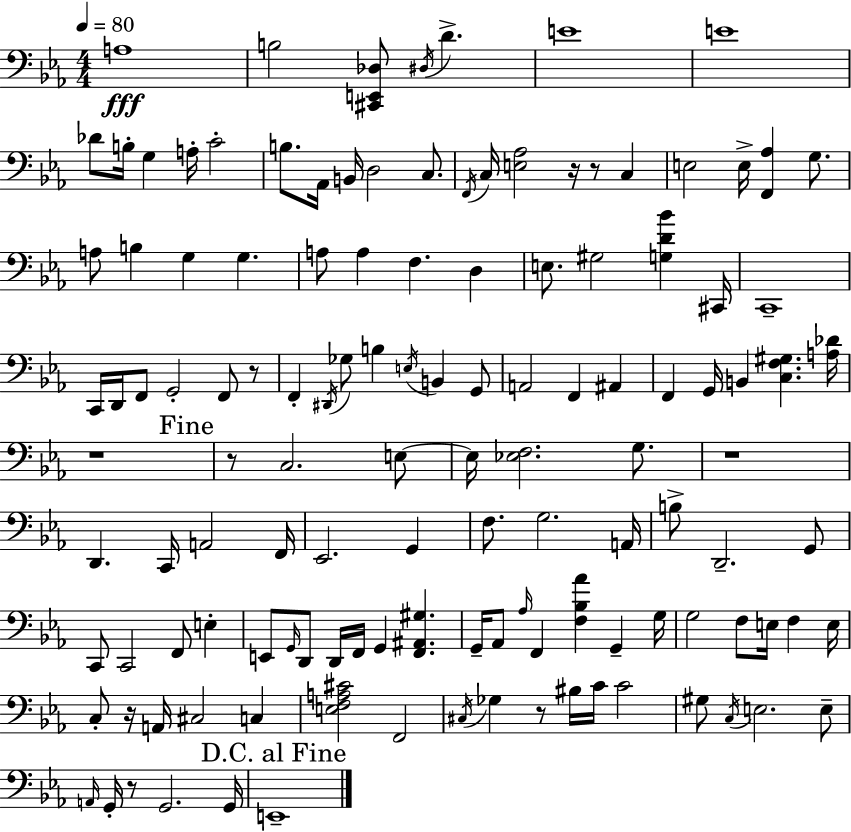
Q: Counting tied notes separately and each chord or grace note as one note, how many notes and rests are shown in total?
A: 127